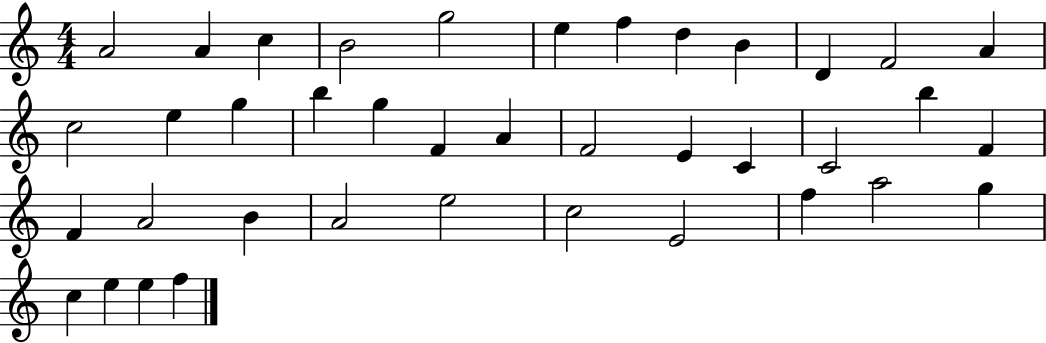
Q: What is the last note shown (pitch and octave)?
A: F5